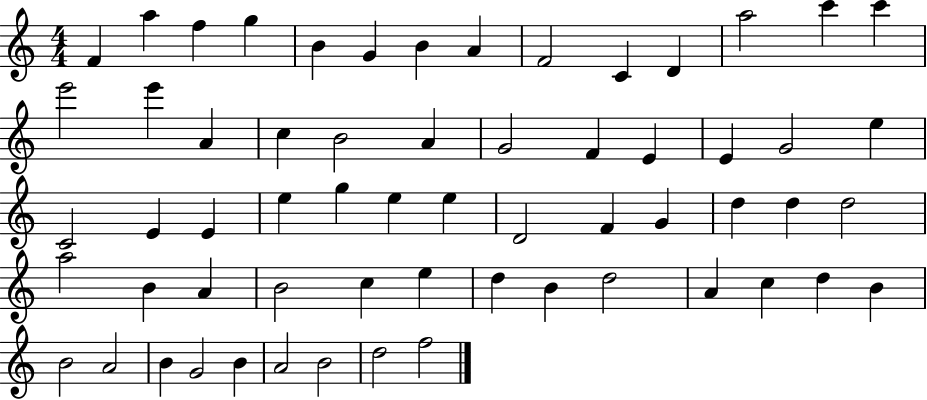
X:1
T:
M:4/4
L:1/8
K:C
F2 a2 f2 g2 | B2 G2 B2 A2 | F4 C2 D2 | a4 c'2 c'2 |
e'4 e'2 A2 | c2 B4 A2 | G4 F2 E2 | E2 G4 e2 |
C4 E2 E2 | e2 g2 e2 e2 | D4 F2 G2 | d2 d2 d4 |
a4 B2 A2 | B4 c2 e2 | d2 B2 d4 | A2 c2 d2 B2 |
B4 A4 | B2 G4 B2 | A4 B4 | d4 f4 |]